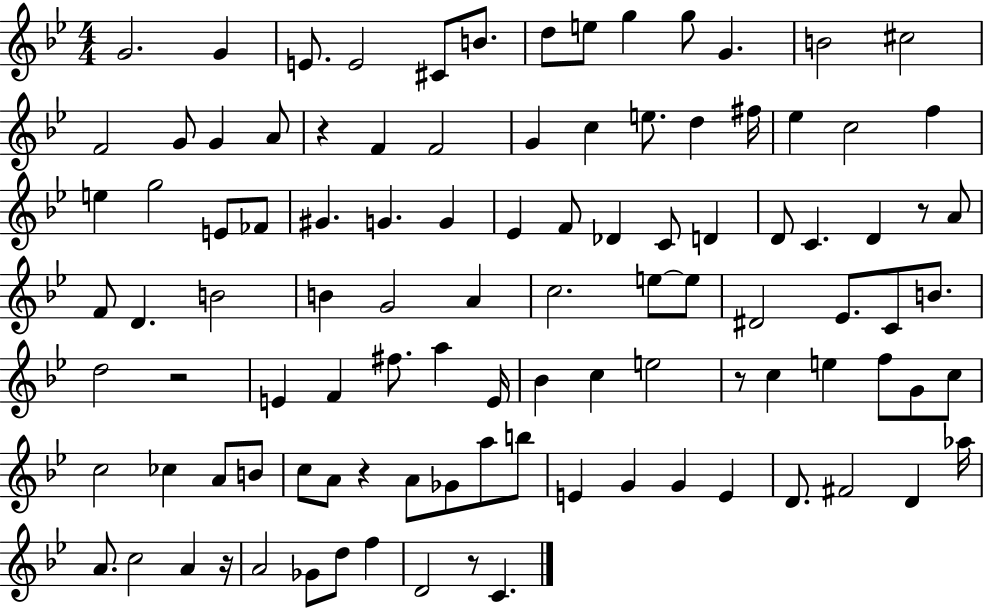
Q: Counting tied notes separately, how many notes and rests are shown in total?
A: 104